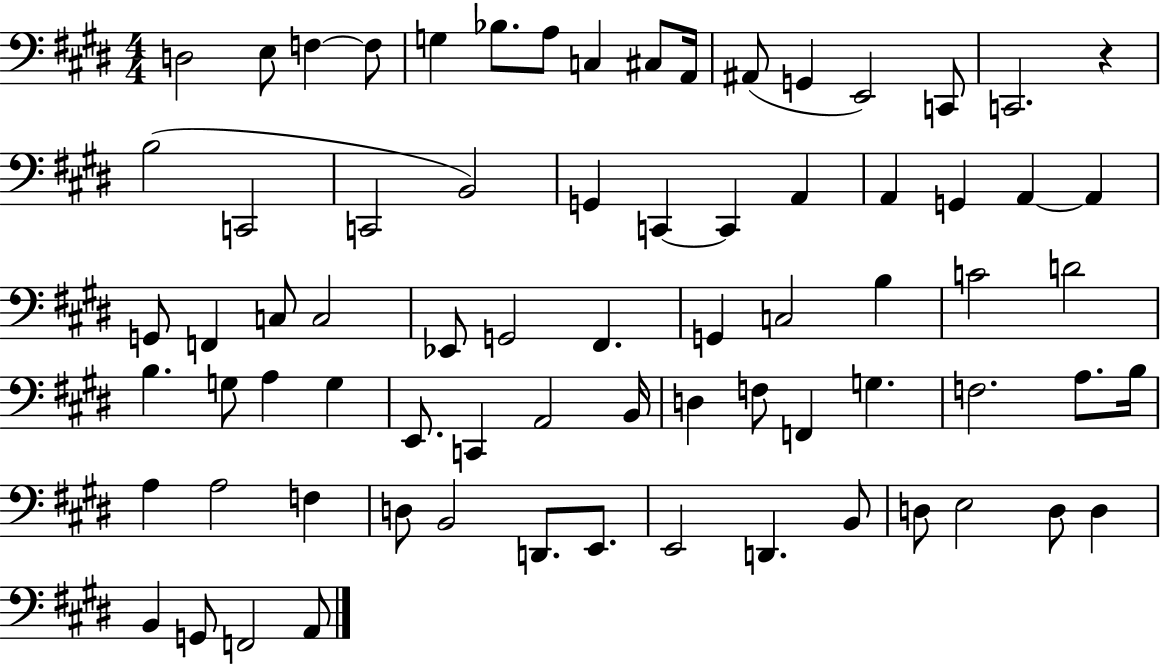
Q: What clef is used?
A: bass